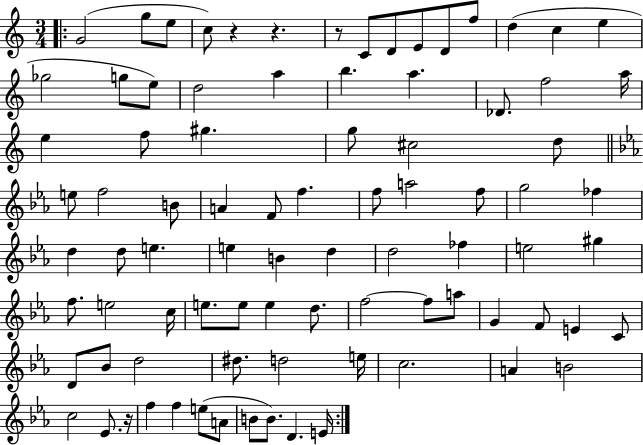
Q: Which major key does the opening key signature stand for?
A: C major